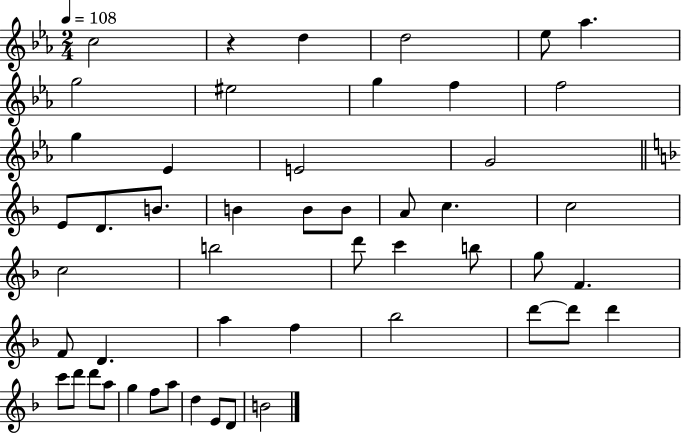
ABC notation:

X:1
T:
M:2/4
L:1/8
Q:1/4=108
K:Eb
c4 | z2 d2 | d4 | e a3 |
g4 | ^e4 | g2 f2 | f4 |
g2 E2 | =E4 | G4 ||
K:Dm
E D3/2 =B3/2 | =B2 =B =B | A c3 | c4 |
c4 | =b4 | d' c'2 =b | g F3 |
F D3 | a2 f2 | b4 | d'- d' d'2 |
c' d' d' a | g2 f a | d2 E D | =B4 |]